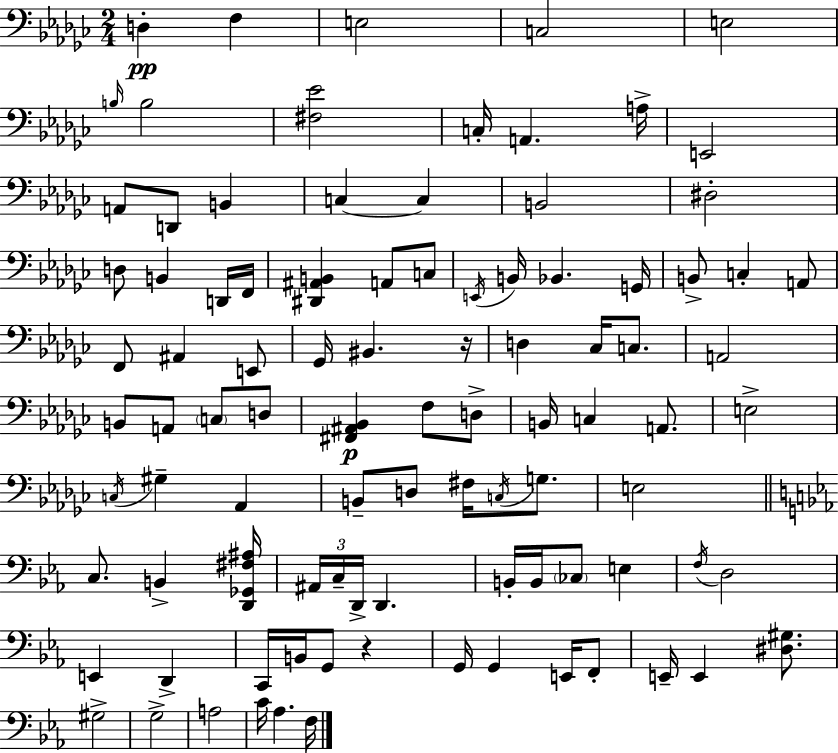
{
  \clef bass
  \numericTimeSignature
  \time 2/4
  \key ees \minor
  d4-.\pp f4 | e2 | c2 | e2 | \break \grace { b16 } b2 | <fis ees'>2 | c16-. a,4. a16-> | e,2 | \break a,8 d,8 b,4 | c4~ c4 | b,2 | dis2-. | \break d8 b,4 d,16 f,16 | <dis, ais, b,>4 a,8 c8 | \acciaccatura { e,16 } b,16 bes,4. g,16 | b,8-> c4-. a,8 | \break f,8 ais,4 e,8 | ges,16 bis,4. r16 | d4 ces16 c8. | a,2 | \break b,8 a,8 \parenthesize c8 d8 | <fis, ais, bes,>4\p f8 d8-> | b,16 c4 a,8. | e2-> | \break \acciaccatura { c16 } gis4-- aes,4 | b,8-- d8 fis16 \acciaccatura { c16 } g8. | e2 | \bar "||" \break \key ees \major c8. b,4-> <d, ges, fis ais>16 | \tuplet 3/2 { ais,16 c16-- d,16-> } d,4. | b,16-. b,16 \parenthesize ces8 e4 | \acciaccatura { f16 } d2 | \break e,4 d,4-> | c,16 b,16 g,8 r4 | g,16 g,4 e,16 f,8-. | e,16-- e,4 <dis gis>8. | \break gis2-> | g2-> | a2 | c'16 aes4. f16 | \break \bar "|."
}